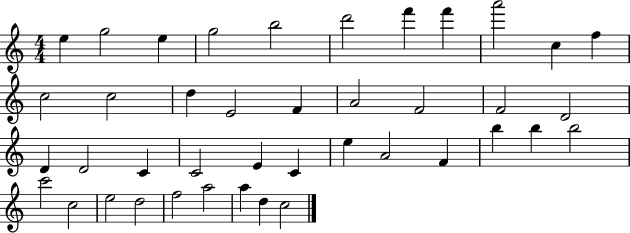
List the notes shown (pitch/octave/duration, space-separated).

E5/q G5/h E5/q G5/h B5/h D6/h F6/q F6/q A6/h C5/q F5/q C5/h C5/h D5/q E4/h F4/q A4/h F4/h F4/h D4/h D4/q D4/h C4/q C4/h E4/q C4/q E5/q A4/h F4/q B5/q B5/q B5/h C6/h C5/h E5/h D5/h F5/h A5/h A5/q D5/q C5/h